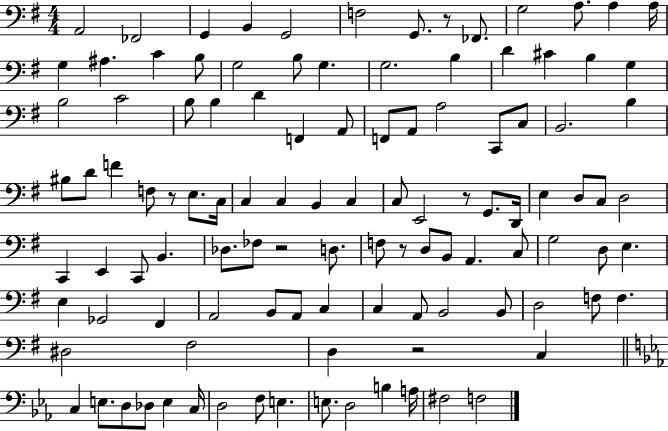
A2/h Fb2/h G2/q B2/q G2/h F3/h G2/e. R/e Fb2/e. G3/h A3/e. A3/q A3/s G3/q A#3/q. C4/q B3/e G3/h B3/e G3/q. G3/h. B3/q D4/q C#4/q B3/q G3/q B3/h C4/h B3/e B3/q D4/q F2/q A2/e F2/e A2/e A3/h C2/e C3/e B2/h. B3/q B#3/e D4/e F4/q F3/e R/e E3/e. C3/s C3/q C3/q B2/q C3/q C3/e E2/h R/e G2/e. D2/s E3/q D3/e C3/e D3/h C2/q E2/q C2/e B2/q. Db3/e. Fb3/e R/h D3/e. F3/e R/e D3/e B2/e A2/q. C3/e G3/h D3/e E3/q. E3/q Gb2/h F#2/q A2/h B2/e A2/e C3/q C3/q A2/e B2/h B2/e D3/h F3/e F3/q. D#3/h F#3/h D3/q R/h C3/q C3/q E3/e. D3/e Db3/e E3/q C3/s D3/h F3/e E3/q. E3/e. D3/h B3/q A3/s F#3/h F3/h